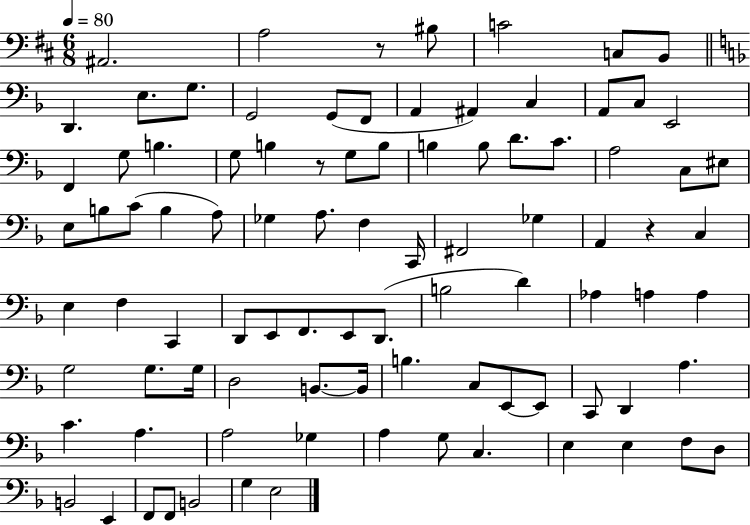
A#2/h. A3/h R/e B#3/e C4/h C3/e B2/e D2/q. E3/e. G3/e. G2/h G2/e F2/e A2/q A#2/q C3/q A2/e C3/e E2/h F2/q G3/e B3/q. G3/e B3/q R/e G3/e B3/e B3/q B3/e D4/e. C4/e. A3/h C3/e E#3/e E3/e B3/e C4/e B3/q A3/e Gb3/q A3/e. F3/q C2/s F#2/h Gb3/q A2/q R/q C3/q E3/q F3/q C2/q D2/e E2/e F2/e. E2/e D2/e. B3/h D4/q Ab3/q A3/q A3/q G3/h G3/e. G3/s D3/h B2/e. B2/s B3/q. C3/e E2/e E2/e C2/e D2/q A3/q. C4/q. A3/q. A3/h Gb3/q A3/q G3/e C3/q. E3/q E3/q F3/e D3/e B2/h E2/q F2/e F2/e B2/h G3/q E3/h